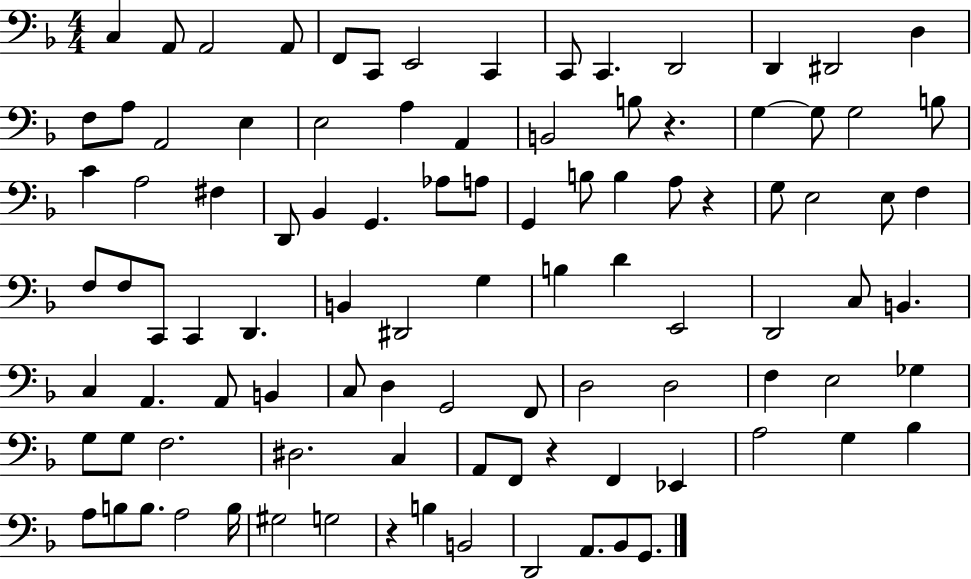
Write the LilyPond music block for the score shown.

{
  \clef bass
  \numericTimeSignature
  \time 4/4
  \key f \major
  c4 a,8 a,2 a,8 | f,8 c,8 e,2 c,4 | c,8 c,4. d,2 | d,4 dis,2 d4 | \break f8 a8 a,2 e4 | e2 a4 a,4 | b,2 b8 r4. | g4~ g8 g2 b8 | \break c'4 a2 fis4 | d,8 bes,4 g,4. aes8 a8 | g,4 b8 b4 a8 r4 | g8 e2 e8 f4 | \break f8 f8 c,8 c,4 d,4. | b,4 dis,2 g4 | b4 d'4 e,2 | d,2 c8 b,4. | \break c4 a,4. a,8 b,4 | c8 d4 g,2 f,8 | d2 d2 | f4 e2 ges4 | \break g8 g8 f2. | dis2. c4 | a,8 f,8 r4 f,4 ees,4 | a2 g4 bes4 | \break a8 b8 b8. a2 b16 | gis2 g2 | r4 b4 b,2 | d,2 a,8. bes,8 g,8. | \break \bar "|."
}